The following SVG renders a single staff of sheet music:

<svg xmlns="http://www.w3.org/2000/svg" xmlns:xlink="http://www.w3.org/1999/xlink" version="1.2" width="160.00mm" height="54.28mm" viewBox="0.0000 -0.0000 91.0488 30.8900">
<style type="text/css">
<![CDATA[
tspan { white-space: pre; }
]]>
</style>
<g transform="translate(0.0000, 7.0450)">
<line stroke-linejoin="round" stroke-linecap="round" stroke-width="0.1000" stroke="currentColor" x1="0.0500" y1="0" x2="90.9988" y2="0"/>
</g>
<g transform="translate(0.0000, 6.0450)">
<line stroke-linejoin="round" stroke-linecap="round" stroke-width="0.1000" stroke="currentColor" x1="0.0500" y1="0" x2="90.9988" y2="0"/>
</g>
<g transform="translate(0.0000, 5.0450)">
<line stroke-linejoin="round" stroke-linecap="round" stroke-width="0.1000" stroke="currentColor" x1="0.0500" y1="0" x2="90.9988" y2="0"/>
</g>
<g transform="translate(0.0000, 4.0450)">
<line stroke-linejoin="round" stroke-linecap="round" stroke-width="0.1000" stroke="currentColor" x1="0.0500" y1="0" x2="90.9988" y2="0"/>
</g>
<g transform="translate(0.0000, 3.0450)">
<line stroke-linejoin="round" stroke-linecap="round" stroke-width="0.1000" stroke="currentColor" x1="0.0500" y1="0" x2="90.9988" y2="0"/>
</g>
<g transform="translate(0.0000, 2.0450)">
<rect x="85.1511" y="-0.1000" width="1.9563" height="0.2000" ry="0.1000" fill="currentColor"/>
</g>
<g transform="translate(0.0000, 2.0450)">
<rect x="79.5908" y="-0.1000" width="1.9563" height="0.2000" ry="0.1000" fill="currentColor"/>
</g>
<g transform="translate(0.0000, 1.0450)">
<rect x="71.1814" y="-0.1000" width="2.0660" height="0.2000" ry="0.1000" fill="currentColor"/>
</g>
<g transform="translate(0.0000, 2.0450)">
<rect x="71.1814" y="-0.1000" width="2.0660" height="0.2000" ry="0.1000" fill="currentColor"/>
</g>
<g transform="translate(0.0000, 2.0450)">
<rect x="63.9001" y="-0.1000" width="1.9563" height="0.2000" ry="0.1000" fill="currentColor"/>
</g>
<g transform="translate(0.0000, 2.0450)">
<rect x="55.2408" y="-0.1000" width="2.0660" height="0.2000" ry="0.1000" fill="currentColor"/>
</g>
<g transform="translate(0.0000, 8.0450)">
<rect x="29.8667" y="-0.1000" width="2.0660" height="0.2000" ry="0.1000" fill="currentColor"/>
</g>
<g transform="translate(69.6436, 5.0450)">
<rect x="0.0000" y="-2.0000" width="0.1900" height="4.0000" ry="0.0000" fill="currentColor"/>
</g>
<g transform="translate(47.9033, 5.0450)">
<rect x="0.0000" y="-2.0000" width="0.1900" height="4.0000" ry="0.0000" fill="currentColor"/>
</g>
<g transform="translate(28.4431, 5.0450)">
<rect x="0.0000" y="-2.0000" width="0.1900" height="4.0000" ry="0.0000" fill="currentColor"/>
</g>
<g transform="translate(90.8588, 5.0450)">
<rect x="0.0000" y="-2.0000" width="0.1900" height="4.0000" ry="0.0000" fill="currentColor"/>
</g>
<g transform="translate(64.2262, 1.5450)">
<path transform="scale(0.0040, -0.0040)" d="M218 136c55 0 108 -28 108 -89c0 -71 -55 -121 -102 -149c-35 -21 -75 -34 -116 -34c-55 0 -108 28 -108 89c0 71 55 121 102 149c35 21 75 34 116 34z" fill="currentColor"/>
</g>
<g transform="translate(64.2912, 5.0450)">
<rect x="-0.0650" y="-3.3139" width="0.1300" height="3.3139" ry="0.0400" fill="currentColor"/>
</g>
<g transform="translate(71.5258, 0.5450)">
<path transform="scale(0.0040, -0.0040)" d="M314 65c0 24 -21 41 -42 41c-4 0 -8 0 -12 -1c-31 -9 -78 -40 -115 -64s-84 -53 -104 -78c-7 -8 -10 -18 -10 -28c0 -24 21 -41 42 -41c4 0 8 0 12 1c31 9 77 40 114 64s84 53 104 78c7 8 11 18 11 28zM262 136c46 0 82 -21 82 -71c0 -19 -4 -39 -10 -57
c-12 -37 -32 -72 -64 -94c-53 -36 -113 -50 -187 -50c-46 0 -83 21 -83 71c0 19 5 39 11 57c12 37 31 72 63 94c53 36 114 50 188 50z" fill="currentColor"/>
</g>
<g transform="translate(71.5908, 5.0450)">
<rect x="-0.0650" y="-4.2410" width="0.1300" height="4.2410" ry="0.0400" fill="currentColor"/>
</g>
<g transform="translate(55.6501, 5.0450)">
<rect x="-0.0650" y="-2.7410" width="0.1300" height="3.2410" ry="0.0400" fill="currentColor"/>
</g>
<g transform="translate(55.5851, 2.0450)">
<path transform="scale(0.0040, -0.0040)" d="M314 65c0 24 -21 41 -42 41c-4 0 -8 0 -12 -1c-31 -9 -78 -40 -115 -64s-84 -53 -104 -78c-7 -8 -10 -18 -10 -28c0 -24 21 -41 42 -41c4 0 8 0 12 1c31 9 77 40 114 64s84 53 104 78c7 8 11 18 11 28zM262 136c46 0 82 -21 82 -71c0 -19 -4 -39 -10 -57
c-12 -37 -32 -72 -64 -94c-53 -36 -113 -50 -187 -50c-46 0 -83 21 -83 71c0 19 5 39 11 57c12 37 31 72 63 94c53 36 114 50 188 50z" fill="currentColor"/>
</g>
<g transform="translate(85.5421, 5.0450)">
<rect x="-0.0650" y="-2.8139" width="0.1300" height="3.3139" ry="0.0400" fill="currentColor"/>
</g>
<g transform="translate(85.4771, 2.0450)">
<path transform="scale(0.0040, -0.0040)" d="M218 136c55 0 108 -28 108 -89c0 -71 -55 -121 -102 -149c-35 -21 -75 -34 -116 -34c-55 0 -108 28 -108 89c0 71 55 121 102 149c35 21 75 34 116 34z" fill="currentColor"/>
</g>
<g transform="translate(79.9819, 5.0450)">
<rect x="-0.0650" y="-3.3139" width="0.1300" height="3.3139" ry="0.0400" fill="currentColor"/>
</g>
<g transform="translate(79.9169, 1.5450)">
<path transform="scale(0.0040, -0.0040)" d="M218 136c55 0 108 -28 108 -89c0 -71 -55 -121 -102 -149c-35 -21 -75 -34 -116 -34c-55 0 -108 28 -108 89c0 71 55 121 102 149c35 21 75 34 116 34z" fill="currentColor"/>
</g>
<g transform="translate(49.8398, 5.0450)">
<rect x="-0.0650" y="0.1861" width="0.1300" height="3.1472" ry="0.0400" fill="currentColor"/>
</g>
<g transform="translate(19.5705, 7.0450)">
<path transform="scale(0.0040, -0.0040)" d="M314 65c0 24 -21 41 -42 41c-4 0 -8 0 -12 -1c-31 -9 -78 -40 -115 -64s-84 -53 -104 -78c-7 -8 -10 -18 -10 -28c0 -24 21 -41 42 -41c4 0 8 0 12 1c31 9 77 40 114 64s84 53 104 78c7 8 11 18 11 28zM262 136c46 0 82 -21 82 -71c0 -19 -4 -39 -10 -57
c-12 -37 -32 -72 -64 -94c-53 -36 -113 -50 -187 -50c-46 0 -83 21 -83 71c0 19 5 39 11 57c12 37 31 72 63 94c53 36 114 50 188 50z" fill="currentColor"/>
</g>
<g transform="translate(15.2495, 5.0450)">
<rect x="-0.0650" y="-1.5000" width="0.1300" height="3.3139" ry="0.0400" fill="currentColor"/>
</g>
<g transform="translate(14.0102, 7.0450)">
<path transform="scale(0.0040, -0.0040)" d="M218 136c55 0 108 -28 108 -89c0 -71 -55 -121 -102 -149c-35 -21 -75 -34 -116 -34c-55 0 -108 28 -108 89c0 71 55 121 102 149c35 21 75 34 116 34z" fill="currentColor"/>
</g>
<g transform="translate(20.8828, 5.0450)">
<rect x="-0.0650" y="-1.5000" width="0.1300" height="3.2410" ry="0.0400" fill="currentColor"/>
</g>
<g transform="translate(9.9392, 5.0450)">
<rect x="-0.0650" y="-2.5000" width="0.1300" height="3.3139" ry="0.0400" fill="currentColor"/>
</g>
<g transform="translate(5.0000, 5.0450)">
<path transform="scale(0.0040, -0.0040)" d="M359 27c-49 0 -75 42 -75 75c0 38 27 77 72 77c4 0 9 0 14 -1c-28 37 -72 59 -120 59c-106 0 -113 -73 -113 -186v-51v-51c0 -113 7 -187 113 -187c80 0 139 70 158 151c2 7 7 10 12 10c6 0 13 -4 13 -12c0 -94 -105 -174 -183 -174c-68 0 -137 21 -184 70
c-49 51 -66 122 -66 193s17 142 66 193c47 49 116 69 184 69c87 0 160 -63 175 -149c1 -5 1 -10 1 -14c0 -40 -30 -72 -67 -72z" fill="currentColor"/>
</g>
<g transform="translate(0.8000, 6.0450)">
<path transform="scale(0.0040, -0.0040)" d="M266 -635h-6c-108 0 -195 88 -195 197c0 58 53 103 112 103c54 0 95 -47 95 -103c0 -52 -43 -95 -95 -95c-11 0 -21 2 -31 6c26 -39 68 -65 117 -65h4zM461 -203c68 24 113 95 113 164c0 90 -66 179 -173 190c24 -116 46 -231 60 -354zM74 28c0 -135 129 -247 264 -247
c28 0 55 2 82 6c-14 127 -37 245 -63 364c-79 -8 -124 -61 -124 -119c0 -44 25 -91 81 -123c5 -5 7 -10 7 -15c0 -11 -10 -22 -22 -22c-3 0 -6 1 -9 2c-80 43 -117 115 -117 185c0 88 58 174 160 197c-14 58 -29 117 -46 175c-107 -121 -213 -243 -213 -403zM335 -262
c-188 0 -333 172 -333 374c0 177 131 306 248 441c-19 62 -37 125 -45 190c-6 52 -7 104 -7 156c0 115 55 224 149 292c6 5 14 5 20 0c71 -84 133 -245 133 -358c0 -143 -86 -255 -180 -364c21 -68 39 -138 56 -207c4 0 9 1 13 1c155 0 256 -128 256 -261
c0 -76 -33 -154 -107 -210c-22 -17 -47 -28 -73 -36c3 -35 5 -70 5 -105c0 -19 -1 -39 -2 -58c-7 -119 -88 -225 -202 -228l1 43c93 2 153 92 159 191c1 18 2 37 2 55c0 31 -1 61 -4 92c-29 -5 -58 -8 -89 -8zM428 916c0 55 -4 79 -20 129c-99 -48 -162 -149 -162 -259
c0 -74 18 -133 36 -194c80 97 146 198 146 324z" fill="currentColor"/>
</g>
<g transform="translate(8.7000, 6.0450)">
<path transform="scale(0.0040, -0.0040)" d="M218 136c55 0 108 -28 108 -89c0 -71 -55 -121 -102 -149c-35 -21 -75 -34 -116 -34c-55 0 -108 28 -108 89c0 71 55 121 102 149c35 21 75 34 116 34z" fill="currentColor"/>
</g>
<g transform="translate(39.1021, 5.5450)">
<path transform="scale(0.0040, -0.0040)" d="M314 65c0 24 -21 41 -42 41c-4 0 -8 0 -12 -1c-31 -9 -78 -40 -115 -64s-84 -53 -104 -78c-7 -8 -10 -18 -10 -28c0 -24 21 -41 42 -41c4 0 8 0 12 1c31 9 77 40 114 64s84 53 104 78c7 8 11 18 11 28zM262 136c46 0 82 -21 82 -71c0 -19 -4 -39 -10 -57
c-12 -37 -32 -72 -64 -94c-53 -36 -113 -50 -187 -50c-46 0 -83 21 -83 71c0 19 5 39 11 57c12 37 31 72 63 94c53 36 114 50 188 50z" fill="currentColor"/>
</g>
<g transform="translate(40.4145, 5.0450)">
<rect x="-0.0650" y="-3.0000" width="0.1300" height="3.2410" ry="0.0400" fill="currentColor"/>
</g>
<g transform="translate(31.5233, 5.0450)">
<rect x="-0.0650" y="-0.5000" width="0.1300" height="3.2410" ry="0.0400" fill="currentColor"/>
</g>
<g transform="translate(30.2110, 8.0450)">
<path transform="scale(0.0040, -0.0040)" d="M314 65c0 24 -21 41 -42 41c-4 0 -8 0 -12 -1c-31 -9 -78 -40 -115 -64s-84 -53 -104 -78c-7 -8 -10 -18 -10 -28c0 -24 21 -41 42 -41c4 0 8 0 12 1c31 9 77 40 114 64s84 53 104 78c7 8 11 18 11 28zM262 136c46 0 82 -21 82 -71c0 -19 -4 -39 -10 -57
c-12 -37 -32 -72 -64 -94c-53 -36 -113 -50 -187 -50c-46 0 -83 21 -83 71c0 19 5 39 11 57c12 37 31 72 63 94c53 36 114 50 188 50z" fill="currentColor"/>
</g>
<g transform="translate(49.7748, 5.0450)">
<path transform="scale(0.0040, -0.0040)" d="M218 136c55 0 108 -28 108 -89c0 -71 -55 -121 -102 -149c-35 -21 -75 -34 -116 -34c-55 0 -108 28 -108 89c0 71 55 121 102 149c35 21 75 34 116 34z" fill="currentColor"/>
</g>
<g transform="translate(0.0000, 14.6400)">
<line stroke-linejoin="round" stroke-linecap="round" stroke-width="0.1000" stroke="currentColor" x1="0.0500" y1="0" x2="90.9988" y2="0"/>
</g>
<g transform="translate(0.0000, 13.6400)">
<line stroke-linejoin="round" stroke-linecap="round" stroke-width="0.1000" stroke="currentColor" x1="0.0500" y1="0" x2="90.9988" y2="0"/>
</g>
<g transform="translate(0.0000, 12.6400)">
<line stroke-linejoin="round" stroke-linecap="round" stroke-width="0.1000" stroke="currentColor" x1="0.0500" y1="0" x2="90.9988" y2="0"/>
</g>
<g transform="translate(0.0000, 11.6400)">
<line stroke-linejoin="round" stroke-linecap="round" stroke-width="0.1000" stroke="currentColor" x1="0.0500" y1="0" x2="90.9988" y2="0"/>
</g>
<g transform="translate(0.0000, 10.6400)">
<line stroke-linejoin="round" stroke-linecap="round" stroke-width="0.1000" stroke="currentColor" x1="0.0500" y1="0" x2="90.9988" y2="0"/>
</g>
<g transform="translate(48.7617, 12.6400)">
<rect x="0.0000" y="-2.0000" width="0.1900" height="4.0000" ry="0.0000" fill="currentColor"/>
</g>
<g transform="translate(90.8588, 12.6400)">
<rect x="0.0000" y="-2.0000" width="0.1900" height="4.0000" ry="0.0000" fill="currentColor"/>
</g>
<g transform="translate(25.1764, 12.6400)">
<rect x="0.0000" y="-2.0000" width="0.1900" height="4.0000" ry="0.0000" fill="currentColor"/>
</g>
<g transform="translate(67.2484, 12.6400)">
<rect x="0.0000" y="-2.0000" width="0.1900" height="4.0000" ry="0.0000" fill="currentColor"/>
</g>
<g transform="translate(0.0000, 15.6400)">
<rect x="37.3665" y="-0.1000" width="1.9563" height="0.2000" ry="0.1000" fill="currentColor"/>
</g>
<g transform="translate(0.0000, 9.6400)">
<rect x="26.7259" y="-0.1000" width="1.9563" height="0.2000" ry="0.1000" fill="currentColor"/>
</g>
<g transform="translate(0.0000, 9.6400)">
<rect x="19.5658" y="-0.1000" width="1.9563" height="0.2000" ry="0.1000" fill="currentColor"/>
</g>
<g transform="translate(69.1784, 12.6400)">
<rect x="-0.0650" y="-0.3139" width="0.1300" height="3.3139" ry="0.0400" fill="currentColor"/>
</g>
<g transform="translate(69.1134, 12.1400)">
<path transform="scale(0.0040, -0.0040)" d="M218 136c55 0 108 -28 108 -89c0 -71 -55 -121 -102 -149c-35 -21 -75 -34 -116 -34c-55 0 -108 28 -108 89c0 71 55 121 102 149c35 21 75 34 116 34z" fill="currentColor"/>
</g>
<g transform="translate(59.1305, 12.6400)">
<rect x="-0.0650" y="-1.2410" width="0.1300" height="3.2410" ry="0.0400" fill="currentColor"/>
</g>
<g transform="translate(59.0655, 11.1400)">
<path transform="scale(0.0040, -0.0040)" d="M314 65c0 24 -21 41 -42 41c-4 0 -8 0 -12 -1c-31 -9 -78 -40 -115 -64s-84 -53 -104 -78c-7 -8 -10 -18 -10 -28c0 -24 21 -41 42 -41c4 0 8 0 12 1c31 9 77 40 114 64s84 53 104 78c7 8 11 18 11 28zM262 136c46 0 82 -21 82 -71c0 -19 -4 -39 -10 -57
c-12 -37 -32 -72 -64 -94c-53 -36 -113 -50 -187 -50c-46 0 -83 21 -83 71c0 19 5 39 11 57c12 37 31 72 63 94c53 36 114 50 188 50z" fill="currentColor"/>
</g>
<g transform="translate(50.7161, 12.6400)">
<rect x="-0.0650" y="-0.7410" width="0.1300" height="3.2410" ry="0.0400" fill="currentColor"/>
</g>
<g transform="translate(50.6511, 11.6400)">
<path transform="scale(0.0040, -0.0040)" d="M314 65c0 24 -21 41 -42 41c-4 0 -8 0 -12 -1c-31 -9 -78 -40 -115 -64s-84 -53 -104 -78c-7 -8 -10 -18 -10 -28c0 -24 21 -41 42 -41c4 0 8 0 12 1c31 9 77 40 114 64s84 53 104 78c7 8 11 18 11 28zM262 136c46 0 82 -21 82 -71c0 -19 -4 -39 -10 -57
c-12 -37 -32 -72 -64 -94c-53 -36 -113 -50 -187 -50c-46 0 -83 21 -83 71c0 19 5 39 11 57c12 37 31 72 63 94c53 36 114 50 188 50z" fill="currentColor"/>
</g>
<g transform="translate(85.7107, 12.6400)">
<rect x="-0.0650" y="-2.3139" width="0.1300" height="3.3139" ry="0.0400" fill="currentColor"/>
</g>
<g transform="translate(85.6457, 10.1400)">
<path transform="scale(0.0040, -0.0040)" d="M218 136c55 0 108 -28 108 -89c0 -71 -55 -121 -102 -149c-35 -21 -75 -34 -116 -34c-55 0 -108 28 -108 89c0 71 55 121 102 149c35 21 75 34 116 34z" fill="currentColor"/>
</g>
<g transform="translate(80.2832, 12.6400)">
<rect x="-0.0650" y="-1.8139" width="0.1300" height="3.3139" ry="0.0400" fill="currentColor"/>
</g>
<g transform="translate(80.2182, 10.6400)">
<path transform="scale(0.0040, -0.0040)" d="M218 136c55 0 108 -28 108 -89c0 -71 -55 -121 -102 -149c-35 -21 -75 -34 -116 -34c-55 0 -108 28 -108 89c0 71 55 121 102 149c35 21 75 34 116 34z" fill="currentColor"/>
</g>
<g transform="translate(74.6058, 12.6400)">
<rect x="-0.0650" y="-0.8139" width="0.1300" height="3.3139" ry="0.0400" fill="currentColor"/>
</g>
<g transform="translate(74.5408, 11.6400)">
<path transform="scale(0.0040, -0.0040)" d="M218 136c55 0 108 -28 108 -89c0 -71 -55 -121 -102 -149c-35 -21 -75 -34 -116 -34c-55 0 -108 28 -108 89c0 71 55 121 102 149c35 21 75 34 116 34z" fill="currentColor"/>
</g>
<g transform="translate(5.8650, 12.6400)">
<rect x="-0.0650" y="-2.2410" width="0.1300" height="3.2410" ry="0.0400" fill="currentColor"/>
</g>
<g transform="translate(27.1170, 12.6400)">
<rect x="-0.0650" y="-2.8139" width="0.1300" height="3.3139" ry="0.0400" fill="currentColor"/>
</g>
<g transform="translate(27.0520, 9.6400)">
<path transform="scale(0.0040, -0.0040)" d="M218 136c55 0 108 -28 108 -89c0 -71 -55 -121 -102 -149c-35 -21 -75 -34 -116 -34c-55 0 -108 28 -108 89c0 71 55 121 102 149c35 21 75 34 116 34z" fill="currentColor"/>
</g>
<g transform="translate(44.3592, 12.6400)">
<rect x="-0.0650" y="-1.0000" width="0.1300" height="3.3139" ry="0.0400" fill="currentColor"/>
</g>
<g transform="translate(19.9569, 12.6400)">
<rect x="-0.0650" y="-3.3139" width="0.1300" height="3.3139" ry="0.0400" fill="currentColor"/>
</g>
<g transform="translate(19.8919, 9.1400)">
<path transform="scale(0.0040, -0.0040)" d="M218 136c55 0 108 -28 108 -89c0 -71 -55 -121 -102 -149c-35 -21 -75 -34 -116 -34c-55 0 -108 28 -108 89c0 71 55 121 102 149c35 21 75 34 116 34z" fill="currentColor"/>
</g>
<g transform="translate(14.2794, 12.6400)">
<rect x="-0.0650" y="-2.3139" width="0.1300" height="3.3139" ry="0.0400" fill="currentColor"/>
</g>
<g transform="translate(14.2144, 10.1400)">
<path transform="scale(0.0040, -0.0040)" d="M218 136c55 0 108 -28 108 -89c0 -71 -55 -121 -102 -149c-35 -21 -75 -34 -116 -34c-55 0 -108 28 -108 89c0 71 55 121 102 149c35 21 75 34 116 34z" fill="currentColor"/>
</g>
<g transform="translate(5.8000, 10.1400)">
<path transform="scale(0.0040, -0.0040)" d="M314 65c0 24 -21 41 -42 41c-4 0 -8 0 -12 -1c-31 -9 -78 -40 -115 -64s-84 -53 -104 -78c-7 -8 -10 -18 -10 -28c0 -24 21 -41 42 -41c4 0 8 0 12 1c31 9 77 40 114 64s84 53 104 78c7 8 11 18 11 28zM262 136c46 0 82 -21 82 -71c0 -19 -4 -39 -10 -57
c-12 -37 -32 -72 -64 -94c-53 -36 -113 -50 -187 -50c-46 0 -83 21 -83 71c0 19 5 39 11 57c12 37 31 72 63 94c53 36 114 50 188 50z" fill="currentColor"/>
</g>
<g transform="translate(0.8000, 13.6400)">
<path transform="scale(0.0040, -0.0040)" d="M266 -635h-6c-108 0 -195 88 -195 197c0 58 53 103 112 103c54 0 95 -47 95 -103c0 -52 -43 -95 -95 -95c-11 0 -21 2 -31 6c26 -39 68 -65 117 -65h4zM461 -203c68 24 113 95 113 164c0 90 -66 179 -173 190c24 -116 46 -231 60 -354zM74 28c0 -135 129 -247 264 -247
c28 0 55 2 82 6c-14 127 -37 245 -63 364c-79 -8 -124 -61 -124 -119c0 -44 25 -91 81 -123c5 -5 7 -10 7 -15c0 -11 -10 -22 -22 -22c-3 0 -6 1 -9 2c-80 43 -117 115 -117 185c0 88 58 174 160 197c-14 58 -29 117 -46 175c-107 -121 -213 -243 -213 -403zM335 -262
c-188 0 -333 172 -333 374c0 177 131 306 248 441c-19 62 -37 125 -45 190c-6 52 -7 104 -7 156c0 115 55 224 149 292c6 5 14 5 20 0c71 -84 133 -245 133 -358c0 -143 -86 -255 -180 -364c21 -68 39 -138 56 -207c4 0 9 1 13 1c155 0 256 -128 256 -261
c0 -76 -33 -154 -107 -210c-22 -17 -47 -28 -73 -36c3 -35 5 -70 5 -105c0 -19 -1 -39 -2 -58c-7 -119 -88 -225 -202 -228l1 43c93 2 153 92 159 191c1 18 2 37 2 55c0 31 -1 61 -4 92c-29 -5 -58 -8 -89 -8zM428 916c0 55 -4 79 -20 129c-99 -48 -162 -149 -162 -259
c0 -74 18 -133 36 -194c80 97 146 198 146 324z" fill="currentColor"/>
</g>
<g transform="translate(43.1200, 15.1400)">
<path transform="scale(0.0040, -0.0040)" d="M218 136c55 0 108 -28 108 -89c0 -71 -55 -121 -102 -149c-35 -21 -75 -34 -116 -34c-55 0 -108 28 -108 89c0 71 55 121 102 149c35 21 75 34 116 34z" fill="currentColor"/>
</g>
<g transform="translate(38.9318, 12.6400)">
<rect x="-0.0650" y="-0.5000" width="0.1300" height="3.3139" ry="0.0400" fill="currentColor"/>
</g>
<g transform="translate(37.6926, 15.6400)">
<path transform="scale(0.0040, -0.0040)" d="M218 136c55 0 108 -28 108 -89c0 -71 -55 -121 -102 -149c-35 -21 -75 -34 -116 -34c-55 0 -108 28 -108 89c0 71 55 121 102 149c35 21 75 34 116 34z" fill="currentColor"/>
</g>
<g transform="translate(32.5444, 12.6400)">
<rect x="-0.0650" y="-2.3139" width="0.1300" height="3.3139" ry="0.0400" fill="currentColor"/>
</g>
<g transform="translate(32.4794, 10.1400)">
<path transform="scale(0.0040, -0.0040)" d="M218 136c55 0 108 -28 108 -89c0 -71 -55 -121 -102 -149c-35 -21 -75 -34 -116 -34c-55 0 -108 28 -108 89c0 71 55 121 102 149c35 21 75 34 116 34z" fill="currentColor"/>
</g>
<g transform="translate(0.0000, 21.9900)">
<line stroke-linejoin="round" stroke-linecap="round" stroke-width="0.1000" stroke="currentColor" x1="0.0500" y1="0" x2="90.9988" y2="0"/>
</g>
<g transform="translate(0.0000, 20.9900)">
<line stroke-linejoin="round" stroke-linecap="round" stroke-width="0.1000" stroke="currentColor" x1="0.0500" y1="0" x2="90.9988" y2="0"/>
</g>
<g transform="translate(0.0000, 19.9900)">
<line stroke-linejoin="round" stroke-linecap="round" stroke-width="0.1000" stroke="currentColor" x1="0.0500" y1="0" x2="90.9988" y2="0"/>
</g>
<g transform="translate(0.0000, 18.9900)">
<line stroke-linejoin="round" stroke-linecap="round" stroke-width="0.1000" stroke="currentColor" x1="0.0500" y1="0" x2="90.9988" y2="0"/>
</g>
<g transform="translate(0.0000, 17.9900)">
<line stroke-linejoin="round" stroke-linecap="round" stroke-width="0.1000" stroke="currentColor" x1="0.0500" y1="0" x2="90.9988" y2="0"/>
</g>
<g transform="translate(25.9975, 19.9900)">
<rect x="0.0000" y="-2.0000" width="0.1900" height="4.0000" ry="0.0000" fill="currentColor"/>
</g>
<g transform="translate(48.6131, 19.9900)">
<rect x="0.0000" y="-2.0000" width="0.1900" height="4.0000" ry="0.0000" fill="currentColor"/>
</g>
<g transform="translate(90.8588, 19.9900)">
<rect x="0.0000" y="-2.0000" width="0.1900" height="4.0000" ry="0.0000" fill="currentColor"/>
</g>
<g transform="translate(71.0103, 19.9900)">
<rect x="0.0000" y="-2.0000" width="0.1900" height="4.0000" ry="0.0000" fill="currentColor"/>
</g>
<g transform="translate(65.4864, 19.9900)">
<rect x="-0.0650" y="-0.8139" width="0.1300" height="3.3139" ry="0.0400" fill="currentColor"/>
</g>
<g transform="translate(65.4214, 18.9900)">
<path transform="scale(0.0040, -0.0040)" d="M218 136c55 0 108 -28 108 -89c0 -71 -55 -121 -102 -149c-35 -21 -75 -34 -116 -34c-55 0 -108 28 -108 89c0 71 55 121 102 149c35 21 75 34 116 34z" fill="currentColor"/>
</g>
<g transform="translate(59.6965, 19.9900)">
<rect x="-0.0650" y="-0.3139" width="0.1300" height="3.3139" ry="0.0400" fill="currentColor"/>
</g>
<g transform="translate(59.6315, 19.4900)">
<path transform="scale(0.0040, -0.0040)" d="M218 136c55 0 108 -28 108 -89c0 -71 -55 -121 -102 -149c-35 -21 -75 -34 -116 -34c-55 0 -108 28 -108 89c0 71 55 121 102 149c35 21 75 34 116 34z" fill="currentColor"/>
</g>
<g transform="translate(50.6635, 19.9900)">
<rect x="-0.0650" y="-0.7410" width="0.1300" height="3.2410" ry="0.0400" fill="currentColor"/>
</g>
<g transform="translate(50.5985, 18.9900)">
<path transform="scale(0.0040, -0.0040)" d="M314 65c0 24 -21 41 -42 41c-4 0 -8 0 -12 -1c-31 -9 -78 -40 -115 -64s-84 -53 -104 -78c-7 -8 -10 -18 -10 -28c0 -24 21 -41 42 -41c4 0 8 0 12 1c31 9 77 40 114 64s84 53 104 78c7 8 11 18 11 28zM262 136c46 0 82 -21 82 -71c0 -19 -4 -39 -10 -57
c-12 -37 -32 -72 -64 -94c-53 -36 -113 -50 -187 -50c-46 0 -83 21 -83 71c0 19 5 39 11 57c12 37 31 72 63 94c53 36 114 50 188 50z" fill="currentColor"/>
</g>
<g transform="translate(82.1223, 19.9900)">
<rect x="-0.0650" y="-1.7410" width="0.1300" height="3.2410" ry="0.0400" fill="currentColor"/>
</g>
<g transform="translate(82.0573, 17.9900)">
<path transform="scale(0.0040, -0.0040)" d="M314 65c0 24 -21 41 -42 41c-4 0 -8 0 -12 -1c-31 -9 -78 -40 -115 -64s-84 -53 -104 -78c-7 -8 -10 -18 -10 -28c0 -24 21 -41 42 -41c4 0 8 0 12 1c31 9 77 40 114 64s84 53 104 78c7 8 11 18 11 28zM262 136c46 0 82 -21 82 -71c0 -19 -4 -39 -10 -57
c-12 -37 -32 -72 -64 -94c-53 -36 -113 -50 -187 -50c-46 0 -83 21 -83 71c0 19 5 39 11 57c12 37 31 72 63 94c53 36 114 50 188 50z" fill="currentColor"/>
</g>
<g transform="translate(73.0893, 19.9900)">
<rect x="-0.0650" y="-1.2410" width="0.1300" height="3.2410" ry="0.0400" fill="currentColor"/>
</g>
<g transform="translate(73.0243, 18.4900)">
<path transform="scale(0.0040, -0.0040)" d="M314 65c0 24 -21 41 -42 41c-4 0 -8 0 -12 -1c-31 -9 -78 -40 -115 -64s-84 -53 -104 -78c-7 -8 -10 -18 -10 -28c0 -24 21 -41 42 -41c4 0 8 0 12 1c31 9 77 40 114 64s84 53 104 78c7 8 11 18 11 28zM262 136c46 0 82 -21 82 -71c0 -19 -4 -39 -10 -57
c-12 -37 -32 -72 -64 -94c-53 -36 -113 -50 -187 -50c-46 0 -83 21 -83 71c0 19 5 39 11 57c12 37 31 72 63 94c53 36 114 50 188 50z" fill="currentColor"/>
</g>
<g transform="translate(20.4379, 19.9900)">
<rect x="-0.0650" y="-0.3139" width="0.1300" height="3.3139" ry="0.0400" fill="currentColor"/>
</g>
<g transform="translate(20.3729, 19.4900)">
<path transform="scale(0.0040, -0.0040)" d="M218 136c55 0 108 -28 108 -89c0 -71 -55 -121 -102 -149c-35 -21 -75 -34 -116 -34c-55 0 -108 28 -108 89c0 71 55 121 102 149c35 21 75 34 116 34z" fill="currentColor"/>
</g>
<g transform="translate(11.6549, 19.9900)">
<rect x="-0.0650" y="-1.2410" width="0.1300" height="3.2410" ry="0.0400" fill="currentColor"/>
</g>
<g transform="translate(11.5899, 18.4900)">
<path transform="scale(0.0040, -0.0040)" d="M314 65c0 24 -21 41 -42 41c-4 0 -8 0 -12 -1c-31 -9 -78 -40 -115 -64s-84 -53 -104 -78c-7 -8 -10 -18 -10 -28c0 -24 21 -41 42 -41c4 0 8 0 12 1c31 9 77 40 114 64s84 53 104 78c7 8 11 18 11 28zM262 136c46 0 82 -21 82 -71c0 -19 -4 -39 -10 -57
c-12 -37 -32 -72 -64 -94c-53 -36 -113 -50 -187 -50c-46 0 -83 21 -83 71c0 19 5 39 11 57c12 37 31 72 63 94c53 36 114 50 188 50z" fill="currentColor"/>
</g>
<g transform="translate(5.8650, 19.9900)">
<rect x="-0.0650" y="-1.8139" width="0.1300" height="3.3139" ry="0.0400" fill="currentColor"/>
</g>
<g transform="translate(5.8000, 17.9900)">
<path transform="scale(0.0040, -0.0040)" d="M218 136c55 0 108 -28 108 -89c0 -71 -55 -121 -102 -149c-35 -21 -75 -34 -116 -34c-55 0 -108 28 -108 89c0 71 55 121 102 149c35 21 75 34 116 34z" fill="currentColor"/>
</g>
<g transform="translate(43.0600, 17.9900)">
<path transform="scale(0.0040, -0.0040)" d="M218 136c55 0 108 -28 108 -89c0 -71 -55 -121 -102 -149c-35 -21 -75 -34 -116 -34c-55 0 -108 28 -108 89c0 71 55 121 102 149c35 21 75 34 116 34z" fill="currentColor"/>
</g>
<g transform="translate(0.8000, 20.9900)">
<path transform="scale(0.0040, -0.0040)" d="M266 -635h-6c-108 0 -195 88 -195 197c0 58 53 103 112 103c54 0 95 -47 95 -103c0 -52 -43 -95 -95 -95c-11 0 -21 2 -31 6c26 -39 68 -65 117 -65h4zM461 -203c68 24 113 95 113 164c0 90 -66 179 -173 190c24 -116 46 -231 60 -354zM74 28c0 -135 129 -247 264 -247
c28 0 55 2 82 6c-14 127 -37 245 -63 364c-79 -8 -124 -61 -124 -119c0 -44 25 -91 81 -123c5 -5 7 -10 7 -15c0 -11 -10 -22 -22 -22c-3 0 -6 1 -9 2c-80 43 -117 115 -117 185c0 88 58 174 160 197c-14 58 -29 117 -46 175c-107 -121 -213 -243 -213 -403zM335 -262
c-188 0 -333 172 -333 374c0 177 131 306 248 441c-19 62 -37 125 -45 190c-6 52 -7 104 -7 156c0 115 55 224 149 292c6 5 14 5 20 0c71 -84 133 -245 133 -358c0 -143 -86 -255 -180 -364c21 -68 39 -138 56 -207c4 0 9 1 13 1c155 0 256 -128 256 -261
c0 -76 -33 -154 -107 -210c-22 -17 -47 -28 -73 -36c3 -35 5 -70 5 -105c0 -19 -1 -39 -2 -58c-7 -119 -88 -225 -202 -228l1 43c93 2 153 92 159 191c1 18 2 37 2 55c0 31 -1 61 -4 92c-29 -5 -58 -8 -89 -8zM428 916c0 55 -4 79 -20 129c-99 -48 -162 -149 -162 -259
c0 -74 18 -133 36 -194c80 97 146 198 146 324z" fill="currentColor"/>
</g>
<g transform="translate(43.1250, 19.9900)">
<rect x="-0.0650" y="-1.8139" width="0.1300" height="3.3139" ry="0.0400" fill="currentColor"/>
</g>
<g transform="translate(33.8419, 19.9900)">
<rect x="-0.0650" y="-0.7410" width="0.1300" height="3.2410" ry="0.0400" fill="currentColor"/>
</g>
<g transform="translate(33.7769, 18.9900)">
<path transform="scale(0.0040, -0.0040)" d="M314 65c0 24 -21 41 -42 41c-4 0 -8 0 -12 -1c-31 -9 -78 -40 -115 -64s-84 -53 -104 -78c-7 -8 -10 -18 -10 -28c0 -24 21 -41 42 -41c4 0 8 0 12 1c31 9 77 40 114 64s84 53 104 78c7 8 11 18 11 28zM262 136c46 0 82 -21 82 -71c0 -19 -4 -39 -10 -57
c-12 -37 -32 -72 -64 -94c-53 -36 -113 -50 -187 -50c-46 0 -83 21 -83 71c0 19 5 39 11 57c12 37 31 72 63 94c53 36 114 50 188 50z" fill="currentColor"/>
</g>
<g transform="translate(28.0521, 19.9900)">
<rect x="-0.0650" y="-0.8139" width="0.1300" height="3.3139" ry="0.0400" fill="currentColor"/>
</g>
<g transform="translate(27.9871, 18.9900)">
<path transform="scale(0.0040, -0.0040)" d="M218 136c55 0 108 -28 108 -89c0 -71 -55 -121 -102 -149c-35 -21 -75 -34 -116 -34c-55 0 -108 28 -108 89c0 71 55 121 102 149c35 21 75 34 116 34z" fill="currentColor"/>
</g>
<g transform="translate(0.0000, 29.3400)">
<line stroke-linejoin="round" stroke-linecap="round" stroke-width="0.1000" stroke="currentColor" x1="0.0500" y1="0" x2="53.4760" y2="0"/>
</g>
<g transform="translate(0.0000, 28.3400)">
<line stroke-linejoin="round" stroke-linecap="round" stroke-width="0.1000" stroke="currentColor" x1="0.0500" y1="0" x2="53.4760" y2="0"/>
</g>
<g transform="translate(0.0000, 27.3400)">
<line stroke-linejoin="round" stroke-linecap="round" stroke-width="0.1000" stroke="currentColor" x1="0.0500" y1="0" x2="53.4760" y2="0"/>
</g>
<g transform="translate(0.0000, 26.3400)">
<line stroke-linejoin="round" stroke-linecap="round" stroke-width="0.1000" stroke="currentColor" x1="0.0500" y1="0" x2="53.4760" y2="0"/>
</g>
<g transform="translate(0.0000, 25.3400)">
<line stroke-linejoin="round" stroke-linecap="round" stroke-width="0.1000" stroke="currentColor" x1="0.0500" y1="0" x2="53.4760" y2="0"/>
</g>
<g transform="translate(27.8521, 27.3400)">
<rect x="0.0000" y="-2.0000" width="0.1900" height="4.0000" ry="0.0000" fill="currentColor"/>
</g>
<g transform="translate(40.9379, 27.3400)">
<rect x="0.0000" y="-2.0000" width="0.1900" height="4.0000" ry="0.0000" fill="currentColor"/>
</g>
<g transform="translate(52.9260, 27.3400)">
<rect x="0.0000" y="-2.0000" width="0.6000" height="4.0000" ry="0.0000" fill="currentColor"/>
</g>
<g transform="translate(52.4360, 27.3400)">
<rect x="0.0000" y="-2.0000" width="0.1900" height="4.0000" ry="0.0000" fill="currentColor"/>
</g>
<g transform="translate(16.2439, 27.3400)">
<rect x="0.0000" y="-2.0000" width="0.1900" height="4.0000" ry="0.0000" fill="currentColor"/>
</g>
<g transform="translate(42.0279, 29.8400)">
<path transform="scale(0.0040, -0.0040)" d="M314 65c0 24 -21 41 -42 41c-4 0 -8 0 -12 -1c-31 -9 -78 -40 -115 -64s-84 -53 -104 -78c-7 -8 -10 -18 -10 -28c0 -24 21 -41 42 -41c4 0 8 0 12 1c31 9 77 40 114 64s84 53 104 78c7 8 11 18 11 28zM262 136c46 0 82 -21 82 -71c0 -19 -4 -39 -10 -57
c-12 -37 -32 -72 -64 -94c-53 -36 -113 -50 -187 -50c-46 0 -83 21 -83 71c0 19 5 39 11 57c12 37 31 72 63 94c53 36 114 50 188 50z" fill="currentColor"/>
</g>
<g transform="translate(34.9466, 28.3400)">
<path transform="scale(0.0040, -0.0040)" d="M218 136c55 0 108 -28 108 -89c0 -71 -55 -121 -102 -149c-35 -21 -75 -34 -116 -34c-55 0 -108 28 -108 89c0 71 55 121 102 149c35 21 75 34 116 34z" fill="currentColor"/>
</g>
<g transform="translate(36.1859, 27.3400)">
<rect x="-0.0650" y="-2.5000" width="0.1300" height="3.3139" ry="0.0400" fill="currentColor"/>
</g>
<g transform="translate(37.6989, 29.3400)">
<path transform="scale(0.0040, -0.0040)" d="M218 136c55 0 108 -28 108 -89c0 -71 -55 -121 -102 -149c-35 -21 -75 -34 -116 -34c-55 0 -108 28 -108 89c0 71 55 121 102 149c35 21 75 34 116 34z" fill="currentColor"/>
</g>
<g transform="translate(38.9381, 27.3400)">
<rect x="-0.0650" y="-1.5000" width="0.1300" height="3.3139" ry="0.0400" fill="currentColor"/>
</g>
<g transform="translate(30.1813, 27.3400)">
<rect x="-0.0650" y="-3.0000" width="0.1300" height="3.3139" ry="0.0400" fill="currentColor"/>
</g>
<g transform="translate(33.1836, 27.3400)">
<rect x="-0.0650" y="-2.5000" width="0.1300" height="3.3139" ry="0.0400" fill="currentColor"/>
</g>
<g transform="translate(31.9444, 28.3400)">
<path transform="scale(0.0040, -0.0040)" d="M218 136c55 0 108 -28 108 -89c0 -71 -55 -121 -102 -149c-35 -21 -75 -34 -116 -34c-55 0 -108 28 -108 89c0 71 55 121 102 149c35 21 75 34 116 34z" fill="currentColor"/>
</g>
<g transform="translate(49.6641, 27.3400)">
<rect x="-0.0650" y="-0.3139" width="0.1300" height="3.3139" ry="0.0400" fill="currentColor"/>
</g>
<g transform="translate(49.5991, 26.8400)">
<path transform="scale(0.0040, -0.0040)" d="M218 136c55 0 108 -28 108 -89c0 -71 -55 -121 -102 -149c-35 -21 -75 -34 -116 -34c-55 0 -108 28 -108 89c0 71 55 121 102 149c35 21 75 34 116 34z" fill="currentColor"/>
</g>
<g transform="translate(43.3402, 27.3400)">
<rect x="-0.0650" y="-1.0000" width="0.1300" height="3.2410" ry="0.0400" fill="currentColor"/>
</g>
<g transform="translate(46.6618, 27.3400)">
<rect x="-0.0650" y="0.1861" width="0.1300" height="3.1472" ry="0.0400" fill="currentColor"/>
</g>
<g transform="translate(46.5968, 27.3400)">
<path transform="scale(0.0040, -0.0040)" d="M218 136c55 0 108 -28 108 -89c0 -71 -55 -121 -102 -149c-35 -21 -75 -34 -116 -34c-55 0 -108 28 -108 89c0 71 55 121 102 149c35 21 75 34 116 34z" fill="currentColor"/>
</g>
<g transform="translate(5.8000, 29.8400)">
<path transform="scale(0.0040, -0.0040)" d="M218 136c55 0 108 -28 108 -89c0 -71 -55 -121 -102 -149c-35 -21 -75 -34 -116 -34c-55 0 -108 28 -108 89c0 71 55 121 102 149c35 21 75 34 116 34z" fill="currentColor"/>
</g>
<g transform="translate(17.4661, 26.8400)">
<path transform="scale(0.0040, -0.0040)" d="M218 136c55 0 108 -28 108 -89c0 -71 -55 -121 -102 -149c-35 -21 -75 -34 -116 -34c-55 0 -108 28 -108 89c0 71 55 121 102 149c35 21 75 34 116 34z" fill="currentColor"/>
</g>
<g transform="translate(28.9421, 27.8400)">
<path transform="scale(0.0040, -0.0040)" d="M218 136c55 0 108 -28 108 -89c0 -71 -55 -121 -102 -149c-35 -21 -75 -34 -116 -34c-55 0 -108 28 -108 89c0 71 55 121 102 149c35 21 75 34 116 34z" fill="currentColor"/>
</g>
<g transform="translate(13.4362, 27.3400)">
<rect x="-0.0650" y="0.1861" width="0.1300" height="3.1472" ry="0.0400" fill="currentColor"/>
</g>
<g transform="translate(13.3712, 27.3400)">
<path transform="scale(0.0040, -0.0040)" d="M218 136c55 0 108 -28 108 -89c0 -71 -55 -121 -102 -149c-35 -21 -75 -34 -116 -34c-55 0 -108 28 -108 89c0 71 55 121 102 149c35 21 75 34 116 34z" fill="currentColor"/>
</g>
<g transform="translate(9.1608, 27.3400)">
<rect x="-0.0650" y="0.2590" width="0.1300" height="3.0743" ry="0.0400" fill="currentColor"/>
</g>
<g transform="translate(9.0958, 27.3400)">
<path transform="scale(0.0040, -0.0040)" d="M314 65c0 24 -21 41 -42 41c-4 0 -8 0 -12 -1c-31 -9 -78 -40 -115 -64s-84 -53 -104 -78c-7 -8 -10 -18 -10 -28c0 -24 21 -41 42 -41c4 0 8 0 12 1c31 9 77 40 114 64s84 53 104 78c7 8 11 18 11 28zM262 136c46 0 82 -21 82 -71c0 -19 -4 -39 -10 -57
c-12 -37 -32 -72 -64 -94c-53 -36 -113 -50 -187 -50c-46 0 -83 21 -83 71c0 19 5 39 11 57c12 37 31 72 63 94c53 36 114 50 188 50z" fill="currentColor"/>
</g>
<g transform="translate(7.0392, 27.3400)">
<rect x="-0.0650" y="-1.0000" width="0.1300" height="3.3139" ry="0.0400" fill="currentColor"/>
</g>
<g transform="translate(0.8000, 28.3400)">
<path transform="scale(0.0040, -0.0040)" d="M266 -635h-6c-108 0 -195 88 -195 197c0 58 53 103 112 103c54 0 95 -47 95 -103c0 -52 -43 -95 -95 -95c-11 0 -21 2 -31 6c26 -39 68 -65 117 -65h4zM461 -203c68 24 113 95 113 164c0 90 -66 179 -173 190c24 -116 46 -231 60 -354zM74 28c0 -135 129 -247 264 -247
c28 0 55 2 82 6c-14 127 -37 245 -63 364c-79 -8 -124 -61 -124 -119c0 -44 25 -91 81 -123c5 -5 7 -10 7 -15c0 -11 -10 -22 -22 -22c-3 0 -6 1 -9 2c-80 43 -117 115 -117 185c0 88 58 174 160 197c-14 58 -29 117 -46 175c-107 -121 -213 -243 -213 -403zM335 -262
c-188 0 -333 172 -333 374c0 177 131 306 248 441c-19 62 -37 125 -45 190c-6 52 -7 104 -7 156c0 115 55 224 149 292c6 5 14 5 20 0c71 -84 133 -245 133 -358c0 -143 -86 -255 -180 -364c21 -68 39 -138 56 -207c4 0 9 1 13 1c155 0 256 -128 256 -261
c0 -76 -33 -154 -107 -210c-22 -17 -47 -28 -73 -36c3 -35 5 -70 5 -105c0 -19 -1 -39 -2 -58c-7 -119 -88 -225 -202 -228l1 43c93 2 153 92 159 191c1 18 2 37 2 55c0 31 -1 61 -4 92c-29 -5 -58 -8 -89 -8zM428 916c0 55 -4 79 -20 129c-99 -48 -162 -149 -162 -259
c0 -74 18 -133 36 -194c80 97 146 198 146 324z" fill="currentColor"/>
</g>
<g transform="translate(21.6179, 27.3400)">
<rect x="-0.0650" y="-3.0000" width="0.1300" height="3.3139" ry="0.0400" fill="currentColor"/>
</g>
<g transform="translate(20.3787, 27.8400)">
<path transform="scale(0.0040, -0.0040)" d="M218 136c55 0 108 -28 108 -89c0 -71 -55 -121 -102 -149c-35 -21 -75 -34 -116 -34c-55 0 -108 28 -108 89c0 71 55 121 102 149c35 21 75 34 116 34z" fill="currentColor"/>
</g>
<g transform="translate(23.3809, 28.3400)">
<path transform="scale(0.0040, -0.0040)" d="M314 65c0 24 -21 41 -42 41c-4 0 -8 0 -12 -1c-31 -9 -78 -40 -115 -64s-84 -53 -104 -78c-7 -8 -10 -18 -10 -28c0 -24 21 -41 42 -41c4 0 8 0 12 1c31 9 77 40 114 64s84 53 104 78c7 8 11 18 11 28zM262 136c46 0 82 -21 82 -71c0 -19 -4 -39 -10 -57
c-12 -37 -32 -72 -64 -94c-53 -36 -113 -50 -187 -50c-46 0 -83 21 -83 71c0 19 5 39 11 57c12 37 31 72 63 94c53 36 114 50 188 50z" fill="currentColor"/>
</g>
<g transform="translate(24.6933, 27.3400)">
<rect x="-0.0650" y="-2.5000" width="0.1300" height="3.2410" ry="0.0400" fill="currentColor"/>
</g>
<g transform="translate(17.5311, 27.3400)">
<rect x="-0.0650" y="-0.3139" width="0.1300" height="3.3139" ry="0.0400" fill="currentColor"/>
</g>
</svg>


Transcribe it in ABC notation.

X:1
T:
M:C
L:1/8
K:C
G2 E2 E4 | C4 A4 | B2 a4 b2 | d'4 b2 a2 |
g4 g2 b2 | a2 g2 C2 D2 | d4 e4 | c2 d2 f2 g2 |
f2 e4 c2 | d2 d4 f2 | d4 c2 d2 | e4 f4 |
D2 B4 B2 | c2 A2 G4 | A2 G2 G2 E2 | D4 B2 c2 |]